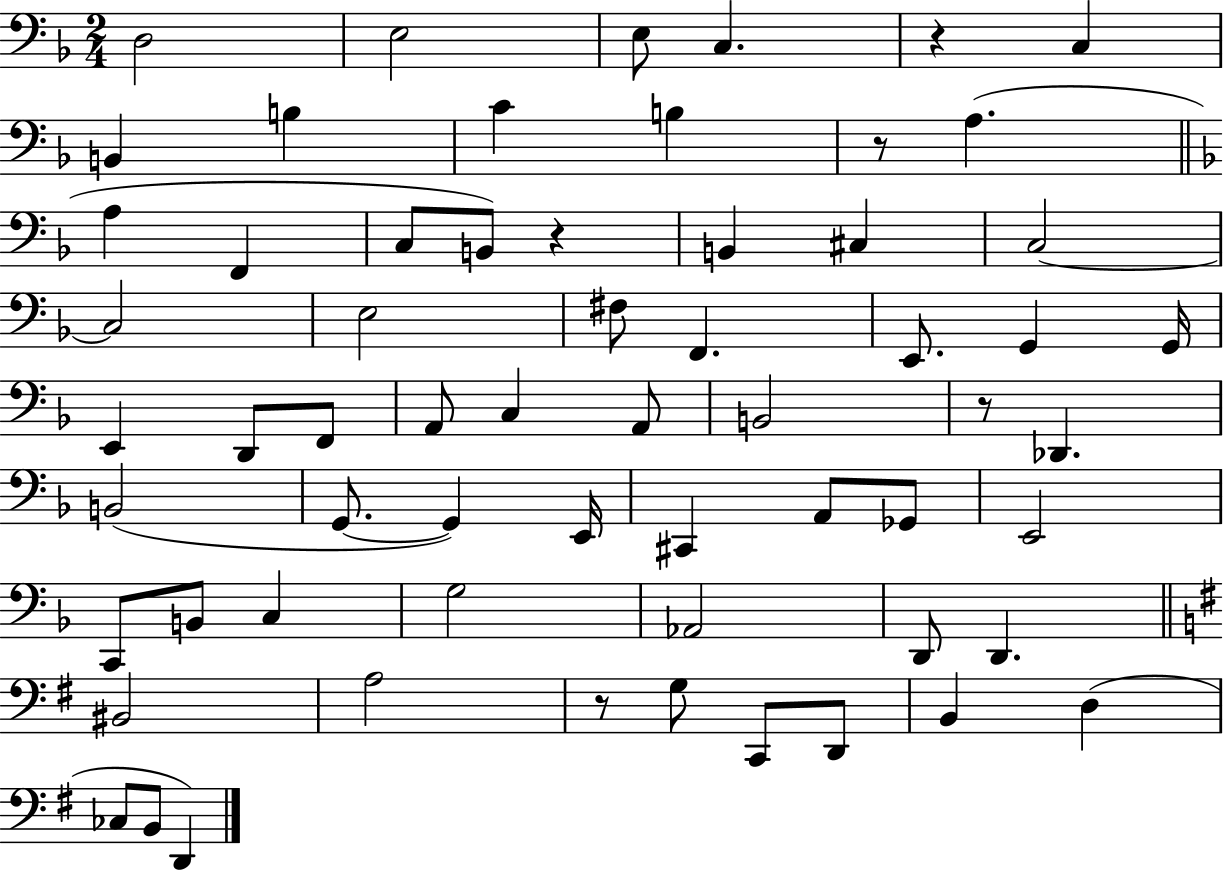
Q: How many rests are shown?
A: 5